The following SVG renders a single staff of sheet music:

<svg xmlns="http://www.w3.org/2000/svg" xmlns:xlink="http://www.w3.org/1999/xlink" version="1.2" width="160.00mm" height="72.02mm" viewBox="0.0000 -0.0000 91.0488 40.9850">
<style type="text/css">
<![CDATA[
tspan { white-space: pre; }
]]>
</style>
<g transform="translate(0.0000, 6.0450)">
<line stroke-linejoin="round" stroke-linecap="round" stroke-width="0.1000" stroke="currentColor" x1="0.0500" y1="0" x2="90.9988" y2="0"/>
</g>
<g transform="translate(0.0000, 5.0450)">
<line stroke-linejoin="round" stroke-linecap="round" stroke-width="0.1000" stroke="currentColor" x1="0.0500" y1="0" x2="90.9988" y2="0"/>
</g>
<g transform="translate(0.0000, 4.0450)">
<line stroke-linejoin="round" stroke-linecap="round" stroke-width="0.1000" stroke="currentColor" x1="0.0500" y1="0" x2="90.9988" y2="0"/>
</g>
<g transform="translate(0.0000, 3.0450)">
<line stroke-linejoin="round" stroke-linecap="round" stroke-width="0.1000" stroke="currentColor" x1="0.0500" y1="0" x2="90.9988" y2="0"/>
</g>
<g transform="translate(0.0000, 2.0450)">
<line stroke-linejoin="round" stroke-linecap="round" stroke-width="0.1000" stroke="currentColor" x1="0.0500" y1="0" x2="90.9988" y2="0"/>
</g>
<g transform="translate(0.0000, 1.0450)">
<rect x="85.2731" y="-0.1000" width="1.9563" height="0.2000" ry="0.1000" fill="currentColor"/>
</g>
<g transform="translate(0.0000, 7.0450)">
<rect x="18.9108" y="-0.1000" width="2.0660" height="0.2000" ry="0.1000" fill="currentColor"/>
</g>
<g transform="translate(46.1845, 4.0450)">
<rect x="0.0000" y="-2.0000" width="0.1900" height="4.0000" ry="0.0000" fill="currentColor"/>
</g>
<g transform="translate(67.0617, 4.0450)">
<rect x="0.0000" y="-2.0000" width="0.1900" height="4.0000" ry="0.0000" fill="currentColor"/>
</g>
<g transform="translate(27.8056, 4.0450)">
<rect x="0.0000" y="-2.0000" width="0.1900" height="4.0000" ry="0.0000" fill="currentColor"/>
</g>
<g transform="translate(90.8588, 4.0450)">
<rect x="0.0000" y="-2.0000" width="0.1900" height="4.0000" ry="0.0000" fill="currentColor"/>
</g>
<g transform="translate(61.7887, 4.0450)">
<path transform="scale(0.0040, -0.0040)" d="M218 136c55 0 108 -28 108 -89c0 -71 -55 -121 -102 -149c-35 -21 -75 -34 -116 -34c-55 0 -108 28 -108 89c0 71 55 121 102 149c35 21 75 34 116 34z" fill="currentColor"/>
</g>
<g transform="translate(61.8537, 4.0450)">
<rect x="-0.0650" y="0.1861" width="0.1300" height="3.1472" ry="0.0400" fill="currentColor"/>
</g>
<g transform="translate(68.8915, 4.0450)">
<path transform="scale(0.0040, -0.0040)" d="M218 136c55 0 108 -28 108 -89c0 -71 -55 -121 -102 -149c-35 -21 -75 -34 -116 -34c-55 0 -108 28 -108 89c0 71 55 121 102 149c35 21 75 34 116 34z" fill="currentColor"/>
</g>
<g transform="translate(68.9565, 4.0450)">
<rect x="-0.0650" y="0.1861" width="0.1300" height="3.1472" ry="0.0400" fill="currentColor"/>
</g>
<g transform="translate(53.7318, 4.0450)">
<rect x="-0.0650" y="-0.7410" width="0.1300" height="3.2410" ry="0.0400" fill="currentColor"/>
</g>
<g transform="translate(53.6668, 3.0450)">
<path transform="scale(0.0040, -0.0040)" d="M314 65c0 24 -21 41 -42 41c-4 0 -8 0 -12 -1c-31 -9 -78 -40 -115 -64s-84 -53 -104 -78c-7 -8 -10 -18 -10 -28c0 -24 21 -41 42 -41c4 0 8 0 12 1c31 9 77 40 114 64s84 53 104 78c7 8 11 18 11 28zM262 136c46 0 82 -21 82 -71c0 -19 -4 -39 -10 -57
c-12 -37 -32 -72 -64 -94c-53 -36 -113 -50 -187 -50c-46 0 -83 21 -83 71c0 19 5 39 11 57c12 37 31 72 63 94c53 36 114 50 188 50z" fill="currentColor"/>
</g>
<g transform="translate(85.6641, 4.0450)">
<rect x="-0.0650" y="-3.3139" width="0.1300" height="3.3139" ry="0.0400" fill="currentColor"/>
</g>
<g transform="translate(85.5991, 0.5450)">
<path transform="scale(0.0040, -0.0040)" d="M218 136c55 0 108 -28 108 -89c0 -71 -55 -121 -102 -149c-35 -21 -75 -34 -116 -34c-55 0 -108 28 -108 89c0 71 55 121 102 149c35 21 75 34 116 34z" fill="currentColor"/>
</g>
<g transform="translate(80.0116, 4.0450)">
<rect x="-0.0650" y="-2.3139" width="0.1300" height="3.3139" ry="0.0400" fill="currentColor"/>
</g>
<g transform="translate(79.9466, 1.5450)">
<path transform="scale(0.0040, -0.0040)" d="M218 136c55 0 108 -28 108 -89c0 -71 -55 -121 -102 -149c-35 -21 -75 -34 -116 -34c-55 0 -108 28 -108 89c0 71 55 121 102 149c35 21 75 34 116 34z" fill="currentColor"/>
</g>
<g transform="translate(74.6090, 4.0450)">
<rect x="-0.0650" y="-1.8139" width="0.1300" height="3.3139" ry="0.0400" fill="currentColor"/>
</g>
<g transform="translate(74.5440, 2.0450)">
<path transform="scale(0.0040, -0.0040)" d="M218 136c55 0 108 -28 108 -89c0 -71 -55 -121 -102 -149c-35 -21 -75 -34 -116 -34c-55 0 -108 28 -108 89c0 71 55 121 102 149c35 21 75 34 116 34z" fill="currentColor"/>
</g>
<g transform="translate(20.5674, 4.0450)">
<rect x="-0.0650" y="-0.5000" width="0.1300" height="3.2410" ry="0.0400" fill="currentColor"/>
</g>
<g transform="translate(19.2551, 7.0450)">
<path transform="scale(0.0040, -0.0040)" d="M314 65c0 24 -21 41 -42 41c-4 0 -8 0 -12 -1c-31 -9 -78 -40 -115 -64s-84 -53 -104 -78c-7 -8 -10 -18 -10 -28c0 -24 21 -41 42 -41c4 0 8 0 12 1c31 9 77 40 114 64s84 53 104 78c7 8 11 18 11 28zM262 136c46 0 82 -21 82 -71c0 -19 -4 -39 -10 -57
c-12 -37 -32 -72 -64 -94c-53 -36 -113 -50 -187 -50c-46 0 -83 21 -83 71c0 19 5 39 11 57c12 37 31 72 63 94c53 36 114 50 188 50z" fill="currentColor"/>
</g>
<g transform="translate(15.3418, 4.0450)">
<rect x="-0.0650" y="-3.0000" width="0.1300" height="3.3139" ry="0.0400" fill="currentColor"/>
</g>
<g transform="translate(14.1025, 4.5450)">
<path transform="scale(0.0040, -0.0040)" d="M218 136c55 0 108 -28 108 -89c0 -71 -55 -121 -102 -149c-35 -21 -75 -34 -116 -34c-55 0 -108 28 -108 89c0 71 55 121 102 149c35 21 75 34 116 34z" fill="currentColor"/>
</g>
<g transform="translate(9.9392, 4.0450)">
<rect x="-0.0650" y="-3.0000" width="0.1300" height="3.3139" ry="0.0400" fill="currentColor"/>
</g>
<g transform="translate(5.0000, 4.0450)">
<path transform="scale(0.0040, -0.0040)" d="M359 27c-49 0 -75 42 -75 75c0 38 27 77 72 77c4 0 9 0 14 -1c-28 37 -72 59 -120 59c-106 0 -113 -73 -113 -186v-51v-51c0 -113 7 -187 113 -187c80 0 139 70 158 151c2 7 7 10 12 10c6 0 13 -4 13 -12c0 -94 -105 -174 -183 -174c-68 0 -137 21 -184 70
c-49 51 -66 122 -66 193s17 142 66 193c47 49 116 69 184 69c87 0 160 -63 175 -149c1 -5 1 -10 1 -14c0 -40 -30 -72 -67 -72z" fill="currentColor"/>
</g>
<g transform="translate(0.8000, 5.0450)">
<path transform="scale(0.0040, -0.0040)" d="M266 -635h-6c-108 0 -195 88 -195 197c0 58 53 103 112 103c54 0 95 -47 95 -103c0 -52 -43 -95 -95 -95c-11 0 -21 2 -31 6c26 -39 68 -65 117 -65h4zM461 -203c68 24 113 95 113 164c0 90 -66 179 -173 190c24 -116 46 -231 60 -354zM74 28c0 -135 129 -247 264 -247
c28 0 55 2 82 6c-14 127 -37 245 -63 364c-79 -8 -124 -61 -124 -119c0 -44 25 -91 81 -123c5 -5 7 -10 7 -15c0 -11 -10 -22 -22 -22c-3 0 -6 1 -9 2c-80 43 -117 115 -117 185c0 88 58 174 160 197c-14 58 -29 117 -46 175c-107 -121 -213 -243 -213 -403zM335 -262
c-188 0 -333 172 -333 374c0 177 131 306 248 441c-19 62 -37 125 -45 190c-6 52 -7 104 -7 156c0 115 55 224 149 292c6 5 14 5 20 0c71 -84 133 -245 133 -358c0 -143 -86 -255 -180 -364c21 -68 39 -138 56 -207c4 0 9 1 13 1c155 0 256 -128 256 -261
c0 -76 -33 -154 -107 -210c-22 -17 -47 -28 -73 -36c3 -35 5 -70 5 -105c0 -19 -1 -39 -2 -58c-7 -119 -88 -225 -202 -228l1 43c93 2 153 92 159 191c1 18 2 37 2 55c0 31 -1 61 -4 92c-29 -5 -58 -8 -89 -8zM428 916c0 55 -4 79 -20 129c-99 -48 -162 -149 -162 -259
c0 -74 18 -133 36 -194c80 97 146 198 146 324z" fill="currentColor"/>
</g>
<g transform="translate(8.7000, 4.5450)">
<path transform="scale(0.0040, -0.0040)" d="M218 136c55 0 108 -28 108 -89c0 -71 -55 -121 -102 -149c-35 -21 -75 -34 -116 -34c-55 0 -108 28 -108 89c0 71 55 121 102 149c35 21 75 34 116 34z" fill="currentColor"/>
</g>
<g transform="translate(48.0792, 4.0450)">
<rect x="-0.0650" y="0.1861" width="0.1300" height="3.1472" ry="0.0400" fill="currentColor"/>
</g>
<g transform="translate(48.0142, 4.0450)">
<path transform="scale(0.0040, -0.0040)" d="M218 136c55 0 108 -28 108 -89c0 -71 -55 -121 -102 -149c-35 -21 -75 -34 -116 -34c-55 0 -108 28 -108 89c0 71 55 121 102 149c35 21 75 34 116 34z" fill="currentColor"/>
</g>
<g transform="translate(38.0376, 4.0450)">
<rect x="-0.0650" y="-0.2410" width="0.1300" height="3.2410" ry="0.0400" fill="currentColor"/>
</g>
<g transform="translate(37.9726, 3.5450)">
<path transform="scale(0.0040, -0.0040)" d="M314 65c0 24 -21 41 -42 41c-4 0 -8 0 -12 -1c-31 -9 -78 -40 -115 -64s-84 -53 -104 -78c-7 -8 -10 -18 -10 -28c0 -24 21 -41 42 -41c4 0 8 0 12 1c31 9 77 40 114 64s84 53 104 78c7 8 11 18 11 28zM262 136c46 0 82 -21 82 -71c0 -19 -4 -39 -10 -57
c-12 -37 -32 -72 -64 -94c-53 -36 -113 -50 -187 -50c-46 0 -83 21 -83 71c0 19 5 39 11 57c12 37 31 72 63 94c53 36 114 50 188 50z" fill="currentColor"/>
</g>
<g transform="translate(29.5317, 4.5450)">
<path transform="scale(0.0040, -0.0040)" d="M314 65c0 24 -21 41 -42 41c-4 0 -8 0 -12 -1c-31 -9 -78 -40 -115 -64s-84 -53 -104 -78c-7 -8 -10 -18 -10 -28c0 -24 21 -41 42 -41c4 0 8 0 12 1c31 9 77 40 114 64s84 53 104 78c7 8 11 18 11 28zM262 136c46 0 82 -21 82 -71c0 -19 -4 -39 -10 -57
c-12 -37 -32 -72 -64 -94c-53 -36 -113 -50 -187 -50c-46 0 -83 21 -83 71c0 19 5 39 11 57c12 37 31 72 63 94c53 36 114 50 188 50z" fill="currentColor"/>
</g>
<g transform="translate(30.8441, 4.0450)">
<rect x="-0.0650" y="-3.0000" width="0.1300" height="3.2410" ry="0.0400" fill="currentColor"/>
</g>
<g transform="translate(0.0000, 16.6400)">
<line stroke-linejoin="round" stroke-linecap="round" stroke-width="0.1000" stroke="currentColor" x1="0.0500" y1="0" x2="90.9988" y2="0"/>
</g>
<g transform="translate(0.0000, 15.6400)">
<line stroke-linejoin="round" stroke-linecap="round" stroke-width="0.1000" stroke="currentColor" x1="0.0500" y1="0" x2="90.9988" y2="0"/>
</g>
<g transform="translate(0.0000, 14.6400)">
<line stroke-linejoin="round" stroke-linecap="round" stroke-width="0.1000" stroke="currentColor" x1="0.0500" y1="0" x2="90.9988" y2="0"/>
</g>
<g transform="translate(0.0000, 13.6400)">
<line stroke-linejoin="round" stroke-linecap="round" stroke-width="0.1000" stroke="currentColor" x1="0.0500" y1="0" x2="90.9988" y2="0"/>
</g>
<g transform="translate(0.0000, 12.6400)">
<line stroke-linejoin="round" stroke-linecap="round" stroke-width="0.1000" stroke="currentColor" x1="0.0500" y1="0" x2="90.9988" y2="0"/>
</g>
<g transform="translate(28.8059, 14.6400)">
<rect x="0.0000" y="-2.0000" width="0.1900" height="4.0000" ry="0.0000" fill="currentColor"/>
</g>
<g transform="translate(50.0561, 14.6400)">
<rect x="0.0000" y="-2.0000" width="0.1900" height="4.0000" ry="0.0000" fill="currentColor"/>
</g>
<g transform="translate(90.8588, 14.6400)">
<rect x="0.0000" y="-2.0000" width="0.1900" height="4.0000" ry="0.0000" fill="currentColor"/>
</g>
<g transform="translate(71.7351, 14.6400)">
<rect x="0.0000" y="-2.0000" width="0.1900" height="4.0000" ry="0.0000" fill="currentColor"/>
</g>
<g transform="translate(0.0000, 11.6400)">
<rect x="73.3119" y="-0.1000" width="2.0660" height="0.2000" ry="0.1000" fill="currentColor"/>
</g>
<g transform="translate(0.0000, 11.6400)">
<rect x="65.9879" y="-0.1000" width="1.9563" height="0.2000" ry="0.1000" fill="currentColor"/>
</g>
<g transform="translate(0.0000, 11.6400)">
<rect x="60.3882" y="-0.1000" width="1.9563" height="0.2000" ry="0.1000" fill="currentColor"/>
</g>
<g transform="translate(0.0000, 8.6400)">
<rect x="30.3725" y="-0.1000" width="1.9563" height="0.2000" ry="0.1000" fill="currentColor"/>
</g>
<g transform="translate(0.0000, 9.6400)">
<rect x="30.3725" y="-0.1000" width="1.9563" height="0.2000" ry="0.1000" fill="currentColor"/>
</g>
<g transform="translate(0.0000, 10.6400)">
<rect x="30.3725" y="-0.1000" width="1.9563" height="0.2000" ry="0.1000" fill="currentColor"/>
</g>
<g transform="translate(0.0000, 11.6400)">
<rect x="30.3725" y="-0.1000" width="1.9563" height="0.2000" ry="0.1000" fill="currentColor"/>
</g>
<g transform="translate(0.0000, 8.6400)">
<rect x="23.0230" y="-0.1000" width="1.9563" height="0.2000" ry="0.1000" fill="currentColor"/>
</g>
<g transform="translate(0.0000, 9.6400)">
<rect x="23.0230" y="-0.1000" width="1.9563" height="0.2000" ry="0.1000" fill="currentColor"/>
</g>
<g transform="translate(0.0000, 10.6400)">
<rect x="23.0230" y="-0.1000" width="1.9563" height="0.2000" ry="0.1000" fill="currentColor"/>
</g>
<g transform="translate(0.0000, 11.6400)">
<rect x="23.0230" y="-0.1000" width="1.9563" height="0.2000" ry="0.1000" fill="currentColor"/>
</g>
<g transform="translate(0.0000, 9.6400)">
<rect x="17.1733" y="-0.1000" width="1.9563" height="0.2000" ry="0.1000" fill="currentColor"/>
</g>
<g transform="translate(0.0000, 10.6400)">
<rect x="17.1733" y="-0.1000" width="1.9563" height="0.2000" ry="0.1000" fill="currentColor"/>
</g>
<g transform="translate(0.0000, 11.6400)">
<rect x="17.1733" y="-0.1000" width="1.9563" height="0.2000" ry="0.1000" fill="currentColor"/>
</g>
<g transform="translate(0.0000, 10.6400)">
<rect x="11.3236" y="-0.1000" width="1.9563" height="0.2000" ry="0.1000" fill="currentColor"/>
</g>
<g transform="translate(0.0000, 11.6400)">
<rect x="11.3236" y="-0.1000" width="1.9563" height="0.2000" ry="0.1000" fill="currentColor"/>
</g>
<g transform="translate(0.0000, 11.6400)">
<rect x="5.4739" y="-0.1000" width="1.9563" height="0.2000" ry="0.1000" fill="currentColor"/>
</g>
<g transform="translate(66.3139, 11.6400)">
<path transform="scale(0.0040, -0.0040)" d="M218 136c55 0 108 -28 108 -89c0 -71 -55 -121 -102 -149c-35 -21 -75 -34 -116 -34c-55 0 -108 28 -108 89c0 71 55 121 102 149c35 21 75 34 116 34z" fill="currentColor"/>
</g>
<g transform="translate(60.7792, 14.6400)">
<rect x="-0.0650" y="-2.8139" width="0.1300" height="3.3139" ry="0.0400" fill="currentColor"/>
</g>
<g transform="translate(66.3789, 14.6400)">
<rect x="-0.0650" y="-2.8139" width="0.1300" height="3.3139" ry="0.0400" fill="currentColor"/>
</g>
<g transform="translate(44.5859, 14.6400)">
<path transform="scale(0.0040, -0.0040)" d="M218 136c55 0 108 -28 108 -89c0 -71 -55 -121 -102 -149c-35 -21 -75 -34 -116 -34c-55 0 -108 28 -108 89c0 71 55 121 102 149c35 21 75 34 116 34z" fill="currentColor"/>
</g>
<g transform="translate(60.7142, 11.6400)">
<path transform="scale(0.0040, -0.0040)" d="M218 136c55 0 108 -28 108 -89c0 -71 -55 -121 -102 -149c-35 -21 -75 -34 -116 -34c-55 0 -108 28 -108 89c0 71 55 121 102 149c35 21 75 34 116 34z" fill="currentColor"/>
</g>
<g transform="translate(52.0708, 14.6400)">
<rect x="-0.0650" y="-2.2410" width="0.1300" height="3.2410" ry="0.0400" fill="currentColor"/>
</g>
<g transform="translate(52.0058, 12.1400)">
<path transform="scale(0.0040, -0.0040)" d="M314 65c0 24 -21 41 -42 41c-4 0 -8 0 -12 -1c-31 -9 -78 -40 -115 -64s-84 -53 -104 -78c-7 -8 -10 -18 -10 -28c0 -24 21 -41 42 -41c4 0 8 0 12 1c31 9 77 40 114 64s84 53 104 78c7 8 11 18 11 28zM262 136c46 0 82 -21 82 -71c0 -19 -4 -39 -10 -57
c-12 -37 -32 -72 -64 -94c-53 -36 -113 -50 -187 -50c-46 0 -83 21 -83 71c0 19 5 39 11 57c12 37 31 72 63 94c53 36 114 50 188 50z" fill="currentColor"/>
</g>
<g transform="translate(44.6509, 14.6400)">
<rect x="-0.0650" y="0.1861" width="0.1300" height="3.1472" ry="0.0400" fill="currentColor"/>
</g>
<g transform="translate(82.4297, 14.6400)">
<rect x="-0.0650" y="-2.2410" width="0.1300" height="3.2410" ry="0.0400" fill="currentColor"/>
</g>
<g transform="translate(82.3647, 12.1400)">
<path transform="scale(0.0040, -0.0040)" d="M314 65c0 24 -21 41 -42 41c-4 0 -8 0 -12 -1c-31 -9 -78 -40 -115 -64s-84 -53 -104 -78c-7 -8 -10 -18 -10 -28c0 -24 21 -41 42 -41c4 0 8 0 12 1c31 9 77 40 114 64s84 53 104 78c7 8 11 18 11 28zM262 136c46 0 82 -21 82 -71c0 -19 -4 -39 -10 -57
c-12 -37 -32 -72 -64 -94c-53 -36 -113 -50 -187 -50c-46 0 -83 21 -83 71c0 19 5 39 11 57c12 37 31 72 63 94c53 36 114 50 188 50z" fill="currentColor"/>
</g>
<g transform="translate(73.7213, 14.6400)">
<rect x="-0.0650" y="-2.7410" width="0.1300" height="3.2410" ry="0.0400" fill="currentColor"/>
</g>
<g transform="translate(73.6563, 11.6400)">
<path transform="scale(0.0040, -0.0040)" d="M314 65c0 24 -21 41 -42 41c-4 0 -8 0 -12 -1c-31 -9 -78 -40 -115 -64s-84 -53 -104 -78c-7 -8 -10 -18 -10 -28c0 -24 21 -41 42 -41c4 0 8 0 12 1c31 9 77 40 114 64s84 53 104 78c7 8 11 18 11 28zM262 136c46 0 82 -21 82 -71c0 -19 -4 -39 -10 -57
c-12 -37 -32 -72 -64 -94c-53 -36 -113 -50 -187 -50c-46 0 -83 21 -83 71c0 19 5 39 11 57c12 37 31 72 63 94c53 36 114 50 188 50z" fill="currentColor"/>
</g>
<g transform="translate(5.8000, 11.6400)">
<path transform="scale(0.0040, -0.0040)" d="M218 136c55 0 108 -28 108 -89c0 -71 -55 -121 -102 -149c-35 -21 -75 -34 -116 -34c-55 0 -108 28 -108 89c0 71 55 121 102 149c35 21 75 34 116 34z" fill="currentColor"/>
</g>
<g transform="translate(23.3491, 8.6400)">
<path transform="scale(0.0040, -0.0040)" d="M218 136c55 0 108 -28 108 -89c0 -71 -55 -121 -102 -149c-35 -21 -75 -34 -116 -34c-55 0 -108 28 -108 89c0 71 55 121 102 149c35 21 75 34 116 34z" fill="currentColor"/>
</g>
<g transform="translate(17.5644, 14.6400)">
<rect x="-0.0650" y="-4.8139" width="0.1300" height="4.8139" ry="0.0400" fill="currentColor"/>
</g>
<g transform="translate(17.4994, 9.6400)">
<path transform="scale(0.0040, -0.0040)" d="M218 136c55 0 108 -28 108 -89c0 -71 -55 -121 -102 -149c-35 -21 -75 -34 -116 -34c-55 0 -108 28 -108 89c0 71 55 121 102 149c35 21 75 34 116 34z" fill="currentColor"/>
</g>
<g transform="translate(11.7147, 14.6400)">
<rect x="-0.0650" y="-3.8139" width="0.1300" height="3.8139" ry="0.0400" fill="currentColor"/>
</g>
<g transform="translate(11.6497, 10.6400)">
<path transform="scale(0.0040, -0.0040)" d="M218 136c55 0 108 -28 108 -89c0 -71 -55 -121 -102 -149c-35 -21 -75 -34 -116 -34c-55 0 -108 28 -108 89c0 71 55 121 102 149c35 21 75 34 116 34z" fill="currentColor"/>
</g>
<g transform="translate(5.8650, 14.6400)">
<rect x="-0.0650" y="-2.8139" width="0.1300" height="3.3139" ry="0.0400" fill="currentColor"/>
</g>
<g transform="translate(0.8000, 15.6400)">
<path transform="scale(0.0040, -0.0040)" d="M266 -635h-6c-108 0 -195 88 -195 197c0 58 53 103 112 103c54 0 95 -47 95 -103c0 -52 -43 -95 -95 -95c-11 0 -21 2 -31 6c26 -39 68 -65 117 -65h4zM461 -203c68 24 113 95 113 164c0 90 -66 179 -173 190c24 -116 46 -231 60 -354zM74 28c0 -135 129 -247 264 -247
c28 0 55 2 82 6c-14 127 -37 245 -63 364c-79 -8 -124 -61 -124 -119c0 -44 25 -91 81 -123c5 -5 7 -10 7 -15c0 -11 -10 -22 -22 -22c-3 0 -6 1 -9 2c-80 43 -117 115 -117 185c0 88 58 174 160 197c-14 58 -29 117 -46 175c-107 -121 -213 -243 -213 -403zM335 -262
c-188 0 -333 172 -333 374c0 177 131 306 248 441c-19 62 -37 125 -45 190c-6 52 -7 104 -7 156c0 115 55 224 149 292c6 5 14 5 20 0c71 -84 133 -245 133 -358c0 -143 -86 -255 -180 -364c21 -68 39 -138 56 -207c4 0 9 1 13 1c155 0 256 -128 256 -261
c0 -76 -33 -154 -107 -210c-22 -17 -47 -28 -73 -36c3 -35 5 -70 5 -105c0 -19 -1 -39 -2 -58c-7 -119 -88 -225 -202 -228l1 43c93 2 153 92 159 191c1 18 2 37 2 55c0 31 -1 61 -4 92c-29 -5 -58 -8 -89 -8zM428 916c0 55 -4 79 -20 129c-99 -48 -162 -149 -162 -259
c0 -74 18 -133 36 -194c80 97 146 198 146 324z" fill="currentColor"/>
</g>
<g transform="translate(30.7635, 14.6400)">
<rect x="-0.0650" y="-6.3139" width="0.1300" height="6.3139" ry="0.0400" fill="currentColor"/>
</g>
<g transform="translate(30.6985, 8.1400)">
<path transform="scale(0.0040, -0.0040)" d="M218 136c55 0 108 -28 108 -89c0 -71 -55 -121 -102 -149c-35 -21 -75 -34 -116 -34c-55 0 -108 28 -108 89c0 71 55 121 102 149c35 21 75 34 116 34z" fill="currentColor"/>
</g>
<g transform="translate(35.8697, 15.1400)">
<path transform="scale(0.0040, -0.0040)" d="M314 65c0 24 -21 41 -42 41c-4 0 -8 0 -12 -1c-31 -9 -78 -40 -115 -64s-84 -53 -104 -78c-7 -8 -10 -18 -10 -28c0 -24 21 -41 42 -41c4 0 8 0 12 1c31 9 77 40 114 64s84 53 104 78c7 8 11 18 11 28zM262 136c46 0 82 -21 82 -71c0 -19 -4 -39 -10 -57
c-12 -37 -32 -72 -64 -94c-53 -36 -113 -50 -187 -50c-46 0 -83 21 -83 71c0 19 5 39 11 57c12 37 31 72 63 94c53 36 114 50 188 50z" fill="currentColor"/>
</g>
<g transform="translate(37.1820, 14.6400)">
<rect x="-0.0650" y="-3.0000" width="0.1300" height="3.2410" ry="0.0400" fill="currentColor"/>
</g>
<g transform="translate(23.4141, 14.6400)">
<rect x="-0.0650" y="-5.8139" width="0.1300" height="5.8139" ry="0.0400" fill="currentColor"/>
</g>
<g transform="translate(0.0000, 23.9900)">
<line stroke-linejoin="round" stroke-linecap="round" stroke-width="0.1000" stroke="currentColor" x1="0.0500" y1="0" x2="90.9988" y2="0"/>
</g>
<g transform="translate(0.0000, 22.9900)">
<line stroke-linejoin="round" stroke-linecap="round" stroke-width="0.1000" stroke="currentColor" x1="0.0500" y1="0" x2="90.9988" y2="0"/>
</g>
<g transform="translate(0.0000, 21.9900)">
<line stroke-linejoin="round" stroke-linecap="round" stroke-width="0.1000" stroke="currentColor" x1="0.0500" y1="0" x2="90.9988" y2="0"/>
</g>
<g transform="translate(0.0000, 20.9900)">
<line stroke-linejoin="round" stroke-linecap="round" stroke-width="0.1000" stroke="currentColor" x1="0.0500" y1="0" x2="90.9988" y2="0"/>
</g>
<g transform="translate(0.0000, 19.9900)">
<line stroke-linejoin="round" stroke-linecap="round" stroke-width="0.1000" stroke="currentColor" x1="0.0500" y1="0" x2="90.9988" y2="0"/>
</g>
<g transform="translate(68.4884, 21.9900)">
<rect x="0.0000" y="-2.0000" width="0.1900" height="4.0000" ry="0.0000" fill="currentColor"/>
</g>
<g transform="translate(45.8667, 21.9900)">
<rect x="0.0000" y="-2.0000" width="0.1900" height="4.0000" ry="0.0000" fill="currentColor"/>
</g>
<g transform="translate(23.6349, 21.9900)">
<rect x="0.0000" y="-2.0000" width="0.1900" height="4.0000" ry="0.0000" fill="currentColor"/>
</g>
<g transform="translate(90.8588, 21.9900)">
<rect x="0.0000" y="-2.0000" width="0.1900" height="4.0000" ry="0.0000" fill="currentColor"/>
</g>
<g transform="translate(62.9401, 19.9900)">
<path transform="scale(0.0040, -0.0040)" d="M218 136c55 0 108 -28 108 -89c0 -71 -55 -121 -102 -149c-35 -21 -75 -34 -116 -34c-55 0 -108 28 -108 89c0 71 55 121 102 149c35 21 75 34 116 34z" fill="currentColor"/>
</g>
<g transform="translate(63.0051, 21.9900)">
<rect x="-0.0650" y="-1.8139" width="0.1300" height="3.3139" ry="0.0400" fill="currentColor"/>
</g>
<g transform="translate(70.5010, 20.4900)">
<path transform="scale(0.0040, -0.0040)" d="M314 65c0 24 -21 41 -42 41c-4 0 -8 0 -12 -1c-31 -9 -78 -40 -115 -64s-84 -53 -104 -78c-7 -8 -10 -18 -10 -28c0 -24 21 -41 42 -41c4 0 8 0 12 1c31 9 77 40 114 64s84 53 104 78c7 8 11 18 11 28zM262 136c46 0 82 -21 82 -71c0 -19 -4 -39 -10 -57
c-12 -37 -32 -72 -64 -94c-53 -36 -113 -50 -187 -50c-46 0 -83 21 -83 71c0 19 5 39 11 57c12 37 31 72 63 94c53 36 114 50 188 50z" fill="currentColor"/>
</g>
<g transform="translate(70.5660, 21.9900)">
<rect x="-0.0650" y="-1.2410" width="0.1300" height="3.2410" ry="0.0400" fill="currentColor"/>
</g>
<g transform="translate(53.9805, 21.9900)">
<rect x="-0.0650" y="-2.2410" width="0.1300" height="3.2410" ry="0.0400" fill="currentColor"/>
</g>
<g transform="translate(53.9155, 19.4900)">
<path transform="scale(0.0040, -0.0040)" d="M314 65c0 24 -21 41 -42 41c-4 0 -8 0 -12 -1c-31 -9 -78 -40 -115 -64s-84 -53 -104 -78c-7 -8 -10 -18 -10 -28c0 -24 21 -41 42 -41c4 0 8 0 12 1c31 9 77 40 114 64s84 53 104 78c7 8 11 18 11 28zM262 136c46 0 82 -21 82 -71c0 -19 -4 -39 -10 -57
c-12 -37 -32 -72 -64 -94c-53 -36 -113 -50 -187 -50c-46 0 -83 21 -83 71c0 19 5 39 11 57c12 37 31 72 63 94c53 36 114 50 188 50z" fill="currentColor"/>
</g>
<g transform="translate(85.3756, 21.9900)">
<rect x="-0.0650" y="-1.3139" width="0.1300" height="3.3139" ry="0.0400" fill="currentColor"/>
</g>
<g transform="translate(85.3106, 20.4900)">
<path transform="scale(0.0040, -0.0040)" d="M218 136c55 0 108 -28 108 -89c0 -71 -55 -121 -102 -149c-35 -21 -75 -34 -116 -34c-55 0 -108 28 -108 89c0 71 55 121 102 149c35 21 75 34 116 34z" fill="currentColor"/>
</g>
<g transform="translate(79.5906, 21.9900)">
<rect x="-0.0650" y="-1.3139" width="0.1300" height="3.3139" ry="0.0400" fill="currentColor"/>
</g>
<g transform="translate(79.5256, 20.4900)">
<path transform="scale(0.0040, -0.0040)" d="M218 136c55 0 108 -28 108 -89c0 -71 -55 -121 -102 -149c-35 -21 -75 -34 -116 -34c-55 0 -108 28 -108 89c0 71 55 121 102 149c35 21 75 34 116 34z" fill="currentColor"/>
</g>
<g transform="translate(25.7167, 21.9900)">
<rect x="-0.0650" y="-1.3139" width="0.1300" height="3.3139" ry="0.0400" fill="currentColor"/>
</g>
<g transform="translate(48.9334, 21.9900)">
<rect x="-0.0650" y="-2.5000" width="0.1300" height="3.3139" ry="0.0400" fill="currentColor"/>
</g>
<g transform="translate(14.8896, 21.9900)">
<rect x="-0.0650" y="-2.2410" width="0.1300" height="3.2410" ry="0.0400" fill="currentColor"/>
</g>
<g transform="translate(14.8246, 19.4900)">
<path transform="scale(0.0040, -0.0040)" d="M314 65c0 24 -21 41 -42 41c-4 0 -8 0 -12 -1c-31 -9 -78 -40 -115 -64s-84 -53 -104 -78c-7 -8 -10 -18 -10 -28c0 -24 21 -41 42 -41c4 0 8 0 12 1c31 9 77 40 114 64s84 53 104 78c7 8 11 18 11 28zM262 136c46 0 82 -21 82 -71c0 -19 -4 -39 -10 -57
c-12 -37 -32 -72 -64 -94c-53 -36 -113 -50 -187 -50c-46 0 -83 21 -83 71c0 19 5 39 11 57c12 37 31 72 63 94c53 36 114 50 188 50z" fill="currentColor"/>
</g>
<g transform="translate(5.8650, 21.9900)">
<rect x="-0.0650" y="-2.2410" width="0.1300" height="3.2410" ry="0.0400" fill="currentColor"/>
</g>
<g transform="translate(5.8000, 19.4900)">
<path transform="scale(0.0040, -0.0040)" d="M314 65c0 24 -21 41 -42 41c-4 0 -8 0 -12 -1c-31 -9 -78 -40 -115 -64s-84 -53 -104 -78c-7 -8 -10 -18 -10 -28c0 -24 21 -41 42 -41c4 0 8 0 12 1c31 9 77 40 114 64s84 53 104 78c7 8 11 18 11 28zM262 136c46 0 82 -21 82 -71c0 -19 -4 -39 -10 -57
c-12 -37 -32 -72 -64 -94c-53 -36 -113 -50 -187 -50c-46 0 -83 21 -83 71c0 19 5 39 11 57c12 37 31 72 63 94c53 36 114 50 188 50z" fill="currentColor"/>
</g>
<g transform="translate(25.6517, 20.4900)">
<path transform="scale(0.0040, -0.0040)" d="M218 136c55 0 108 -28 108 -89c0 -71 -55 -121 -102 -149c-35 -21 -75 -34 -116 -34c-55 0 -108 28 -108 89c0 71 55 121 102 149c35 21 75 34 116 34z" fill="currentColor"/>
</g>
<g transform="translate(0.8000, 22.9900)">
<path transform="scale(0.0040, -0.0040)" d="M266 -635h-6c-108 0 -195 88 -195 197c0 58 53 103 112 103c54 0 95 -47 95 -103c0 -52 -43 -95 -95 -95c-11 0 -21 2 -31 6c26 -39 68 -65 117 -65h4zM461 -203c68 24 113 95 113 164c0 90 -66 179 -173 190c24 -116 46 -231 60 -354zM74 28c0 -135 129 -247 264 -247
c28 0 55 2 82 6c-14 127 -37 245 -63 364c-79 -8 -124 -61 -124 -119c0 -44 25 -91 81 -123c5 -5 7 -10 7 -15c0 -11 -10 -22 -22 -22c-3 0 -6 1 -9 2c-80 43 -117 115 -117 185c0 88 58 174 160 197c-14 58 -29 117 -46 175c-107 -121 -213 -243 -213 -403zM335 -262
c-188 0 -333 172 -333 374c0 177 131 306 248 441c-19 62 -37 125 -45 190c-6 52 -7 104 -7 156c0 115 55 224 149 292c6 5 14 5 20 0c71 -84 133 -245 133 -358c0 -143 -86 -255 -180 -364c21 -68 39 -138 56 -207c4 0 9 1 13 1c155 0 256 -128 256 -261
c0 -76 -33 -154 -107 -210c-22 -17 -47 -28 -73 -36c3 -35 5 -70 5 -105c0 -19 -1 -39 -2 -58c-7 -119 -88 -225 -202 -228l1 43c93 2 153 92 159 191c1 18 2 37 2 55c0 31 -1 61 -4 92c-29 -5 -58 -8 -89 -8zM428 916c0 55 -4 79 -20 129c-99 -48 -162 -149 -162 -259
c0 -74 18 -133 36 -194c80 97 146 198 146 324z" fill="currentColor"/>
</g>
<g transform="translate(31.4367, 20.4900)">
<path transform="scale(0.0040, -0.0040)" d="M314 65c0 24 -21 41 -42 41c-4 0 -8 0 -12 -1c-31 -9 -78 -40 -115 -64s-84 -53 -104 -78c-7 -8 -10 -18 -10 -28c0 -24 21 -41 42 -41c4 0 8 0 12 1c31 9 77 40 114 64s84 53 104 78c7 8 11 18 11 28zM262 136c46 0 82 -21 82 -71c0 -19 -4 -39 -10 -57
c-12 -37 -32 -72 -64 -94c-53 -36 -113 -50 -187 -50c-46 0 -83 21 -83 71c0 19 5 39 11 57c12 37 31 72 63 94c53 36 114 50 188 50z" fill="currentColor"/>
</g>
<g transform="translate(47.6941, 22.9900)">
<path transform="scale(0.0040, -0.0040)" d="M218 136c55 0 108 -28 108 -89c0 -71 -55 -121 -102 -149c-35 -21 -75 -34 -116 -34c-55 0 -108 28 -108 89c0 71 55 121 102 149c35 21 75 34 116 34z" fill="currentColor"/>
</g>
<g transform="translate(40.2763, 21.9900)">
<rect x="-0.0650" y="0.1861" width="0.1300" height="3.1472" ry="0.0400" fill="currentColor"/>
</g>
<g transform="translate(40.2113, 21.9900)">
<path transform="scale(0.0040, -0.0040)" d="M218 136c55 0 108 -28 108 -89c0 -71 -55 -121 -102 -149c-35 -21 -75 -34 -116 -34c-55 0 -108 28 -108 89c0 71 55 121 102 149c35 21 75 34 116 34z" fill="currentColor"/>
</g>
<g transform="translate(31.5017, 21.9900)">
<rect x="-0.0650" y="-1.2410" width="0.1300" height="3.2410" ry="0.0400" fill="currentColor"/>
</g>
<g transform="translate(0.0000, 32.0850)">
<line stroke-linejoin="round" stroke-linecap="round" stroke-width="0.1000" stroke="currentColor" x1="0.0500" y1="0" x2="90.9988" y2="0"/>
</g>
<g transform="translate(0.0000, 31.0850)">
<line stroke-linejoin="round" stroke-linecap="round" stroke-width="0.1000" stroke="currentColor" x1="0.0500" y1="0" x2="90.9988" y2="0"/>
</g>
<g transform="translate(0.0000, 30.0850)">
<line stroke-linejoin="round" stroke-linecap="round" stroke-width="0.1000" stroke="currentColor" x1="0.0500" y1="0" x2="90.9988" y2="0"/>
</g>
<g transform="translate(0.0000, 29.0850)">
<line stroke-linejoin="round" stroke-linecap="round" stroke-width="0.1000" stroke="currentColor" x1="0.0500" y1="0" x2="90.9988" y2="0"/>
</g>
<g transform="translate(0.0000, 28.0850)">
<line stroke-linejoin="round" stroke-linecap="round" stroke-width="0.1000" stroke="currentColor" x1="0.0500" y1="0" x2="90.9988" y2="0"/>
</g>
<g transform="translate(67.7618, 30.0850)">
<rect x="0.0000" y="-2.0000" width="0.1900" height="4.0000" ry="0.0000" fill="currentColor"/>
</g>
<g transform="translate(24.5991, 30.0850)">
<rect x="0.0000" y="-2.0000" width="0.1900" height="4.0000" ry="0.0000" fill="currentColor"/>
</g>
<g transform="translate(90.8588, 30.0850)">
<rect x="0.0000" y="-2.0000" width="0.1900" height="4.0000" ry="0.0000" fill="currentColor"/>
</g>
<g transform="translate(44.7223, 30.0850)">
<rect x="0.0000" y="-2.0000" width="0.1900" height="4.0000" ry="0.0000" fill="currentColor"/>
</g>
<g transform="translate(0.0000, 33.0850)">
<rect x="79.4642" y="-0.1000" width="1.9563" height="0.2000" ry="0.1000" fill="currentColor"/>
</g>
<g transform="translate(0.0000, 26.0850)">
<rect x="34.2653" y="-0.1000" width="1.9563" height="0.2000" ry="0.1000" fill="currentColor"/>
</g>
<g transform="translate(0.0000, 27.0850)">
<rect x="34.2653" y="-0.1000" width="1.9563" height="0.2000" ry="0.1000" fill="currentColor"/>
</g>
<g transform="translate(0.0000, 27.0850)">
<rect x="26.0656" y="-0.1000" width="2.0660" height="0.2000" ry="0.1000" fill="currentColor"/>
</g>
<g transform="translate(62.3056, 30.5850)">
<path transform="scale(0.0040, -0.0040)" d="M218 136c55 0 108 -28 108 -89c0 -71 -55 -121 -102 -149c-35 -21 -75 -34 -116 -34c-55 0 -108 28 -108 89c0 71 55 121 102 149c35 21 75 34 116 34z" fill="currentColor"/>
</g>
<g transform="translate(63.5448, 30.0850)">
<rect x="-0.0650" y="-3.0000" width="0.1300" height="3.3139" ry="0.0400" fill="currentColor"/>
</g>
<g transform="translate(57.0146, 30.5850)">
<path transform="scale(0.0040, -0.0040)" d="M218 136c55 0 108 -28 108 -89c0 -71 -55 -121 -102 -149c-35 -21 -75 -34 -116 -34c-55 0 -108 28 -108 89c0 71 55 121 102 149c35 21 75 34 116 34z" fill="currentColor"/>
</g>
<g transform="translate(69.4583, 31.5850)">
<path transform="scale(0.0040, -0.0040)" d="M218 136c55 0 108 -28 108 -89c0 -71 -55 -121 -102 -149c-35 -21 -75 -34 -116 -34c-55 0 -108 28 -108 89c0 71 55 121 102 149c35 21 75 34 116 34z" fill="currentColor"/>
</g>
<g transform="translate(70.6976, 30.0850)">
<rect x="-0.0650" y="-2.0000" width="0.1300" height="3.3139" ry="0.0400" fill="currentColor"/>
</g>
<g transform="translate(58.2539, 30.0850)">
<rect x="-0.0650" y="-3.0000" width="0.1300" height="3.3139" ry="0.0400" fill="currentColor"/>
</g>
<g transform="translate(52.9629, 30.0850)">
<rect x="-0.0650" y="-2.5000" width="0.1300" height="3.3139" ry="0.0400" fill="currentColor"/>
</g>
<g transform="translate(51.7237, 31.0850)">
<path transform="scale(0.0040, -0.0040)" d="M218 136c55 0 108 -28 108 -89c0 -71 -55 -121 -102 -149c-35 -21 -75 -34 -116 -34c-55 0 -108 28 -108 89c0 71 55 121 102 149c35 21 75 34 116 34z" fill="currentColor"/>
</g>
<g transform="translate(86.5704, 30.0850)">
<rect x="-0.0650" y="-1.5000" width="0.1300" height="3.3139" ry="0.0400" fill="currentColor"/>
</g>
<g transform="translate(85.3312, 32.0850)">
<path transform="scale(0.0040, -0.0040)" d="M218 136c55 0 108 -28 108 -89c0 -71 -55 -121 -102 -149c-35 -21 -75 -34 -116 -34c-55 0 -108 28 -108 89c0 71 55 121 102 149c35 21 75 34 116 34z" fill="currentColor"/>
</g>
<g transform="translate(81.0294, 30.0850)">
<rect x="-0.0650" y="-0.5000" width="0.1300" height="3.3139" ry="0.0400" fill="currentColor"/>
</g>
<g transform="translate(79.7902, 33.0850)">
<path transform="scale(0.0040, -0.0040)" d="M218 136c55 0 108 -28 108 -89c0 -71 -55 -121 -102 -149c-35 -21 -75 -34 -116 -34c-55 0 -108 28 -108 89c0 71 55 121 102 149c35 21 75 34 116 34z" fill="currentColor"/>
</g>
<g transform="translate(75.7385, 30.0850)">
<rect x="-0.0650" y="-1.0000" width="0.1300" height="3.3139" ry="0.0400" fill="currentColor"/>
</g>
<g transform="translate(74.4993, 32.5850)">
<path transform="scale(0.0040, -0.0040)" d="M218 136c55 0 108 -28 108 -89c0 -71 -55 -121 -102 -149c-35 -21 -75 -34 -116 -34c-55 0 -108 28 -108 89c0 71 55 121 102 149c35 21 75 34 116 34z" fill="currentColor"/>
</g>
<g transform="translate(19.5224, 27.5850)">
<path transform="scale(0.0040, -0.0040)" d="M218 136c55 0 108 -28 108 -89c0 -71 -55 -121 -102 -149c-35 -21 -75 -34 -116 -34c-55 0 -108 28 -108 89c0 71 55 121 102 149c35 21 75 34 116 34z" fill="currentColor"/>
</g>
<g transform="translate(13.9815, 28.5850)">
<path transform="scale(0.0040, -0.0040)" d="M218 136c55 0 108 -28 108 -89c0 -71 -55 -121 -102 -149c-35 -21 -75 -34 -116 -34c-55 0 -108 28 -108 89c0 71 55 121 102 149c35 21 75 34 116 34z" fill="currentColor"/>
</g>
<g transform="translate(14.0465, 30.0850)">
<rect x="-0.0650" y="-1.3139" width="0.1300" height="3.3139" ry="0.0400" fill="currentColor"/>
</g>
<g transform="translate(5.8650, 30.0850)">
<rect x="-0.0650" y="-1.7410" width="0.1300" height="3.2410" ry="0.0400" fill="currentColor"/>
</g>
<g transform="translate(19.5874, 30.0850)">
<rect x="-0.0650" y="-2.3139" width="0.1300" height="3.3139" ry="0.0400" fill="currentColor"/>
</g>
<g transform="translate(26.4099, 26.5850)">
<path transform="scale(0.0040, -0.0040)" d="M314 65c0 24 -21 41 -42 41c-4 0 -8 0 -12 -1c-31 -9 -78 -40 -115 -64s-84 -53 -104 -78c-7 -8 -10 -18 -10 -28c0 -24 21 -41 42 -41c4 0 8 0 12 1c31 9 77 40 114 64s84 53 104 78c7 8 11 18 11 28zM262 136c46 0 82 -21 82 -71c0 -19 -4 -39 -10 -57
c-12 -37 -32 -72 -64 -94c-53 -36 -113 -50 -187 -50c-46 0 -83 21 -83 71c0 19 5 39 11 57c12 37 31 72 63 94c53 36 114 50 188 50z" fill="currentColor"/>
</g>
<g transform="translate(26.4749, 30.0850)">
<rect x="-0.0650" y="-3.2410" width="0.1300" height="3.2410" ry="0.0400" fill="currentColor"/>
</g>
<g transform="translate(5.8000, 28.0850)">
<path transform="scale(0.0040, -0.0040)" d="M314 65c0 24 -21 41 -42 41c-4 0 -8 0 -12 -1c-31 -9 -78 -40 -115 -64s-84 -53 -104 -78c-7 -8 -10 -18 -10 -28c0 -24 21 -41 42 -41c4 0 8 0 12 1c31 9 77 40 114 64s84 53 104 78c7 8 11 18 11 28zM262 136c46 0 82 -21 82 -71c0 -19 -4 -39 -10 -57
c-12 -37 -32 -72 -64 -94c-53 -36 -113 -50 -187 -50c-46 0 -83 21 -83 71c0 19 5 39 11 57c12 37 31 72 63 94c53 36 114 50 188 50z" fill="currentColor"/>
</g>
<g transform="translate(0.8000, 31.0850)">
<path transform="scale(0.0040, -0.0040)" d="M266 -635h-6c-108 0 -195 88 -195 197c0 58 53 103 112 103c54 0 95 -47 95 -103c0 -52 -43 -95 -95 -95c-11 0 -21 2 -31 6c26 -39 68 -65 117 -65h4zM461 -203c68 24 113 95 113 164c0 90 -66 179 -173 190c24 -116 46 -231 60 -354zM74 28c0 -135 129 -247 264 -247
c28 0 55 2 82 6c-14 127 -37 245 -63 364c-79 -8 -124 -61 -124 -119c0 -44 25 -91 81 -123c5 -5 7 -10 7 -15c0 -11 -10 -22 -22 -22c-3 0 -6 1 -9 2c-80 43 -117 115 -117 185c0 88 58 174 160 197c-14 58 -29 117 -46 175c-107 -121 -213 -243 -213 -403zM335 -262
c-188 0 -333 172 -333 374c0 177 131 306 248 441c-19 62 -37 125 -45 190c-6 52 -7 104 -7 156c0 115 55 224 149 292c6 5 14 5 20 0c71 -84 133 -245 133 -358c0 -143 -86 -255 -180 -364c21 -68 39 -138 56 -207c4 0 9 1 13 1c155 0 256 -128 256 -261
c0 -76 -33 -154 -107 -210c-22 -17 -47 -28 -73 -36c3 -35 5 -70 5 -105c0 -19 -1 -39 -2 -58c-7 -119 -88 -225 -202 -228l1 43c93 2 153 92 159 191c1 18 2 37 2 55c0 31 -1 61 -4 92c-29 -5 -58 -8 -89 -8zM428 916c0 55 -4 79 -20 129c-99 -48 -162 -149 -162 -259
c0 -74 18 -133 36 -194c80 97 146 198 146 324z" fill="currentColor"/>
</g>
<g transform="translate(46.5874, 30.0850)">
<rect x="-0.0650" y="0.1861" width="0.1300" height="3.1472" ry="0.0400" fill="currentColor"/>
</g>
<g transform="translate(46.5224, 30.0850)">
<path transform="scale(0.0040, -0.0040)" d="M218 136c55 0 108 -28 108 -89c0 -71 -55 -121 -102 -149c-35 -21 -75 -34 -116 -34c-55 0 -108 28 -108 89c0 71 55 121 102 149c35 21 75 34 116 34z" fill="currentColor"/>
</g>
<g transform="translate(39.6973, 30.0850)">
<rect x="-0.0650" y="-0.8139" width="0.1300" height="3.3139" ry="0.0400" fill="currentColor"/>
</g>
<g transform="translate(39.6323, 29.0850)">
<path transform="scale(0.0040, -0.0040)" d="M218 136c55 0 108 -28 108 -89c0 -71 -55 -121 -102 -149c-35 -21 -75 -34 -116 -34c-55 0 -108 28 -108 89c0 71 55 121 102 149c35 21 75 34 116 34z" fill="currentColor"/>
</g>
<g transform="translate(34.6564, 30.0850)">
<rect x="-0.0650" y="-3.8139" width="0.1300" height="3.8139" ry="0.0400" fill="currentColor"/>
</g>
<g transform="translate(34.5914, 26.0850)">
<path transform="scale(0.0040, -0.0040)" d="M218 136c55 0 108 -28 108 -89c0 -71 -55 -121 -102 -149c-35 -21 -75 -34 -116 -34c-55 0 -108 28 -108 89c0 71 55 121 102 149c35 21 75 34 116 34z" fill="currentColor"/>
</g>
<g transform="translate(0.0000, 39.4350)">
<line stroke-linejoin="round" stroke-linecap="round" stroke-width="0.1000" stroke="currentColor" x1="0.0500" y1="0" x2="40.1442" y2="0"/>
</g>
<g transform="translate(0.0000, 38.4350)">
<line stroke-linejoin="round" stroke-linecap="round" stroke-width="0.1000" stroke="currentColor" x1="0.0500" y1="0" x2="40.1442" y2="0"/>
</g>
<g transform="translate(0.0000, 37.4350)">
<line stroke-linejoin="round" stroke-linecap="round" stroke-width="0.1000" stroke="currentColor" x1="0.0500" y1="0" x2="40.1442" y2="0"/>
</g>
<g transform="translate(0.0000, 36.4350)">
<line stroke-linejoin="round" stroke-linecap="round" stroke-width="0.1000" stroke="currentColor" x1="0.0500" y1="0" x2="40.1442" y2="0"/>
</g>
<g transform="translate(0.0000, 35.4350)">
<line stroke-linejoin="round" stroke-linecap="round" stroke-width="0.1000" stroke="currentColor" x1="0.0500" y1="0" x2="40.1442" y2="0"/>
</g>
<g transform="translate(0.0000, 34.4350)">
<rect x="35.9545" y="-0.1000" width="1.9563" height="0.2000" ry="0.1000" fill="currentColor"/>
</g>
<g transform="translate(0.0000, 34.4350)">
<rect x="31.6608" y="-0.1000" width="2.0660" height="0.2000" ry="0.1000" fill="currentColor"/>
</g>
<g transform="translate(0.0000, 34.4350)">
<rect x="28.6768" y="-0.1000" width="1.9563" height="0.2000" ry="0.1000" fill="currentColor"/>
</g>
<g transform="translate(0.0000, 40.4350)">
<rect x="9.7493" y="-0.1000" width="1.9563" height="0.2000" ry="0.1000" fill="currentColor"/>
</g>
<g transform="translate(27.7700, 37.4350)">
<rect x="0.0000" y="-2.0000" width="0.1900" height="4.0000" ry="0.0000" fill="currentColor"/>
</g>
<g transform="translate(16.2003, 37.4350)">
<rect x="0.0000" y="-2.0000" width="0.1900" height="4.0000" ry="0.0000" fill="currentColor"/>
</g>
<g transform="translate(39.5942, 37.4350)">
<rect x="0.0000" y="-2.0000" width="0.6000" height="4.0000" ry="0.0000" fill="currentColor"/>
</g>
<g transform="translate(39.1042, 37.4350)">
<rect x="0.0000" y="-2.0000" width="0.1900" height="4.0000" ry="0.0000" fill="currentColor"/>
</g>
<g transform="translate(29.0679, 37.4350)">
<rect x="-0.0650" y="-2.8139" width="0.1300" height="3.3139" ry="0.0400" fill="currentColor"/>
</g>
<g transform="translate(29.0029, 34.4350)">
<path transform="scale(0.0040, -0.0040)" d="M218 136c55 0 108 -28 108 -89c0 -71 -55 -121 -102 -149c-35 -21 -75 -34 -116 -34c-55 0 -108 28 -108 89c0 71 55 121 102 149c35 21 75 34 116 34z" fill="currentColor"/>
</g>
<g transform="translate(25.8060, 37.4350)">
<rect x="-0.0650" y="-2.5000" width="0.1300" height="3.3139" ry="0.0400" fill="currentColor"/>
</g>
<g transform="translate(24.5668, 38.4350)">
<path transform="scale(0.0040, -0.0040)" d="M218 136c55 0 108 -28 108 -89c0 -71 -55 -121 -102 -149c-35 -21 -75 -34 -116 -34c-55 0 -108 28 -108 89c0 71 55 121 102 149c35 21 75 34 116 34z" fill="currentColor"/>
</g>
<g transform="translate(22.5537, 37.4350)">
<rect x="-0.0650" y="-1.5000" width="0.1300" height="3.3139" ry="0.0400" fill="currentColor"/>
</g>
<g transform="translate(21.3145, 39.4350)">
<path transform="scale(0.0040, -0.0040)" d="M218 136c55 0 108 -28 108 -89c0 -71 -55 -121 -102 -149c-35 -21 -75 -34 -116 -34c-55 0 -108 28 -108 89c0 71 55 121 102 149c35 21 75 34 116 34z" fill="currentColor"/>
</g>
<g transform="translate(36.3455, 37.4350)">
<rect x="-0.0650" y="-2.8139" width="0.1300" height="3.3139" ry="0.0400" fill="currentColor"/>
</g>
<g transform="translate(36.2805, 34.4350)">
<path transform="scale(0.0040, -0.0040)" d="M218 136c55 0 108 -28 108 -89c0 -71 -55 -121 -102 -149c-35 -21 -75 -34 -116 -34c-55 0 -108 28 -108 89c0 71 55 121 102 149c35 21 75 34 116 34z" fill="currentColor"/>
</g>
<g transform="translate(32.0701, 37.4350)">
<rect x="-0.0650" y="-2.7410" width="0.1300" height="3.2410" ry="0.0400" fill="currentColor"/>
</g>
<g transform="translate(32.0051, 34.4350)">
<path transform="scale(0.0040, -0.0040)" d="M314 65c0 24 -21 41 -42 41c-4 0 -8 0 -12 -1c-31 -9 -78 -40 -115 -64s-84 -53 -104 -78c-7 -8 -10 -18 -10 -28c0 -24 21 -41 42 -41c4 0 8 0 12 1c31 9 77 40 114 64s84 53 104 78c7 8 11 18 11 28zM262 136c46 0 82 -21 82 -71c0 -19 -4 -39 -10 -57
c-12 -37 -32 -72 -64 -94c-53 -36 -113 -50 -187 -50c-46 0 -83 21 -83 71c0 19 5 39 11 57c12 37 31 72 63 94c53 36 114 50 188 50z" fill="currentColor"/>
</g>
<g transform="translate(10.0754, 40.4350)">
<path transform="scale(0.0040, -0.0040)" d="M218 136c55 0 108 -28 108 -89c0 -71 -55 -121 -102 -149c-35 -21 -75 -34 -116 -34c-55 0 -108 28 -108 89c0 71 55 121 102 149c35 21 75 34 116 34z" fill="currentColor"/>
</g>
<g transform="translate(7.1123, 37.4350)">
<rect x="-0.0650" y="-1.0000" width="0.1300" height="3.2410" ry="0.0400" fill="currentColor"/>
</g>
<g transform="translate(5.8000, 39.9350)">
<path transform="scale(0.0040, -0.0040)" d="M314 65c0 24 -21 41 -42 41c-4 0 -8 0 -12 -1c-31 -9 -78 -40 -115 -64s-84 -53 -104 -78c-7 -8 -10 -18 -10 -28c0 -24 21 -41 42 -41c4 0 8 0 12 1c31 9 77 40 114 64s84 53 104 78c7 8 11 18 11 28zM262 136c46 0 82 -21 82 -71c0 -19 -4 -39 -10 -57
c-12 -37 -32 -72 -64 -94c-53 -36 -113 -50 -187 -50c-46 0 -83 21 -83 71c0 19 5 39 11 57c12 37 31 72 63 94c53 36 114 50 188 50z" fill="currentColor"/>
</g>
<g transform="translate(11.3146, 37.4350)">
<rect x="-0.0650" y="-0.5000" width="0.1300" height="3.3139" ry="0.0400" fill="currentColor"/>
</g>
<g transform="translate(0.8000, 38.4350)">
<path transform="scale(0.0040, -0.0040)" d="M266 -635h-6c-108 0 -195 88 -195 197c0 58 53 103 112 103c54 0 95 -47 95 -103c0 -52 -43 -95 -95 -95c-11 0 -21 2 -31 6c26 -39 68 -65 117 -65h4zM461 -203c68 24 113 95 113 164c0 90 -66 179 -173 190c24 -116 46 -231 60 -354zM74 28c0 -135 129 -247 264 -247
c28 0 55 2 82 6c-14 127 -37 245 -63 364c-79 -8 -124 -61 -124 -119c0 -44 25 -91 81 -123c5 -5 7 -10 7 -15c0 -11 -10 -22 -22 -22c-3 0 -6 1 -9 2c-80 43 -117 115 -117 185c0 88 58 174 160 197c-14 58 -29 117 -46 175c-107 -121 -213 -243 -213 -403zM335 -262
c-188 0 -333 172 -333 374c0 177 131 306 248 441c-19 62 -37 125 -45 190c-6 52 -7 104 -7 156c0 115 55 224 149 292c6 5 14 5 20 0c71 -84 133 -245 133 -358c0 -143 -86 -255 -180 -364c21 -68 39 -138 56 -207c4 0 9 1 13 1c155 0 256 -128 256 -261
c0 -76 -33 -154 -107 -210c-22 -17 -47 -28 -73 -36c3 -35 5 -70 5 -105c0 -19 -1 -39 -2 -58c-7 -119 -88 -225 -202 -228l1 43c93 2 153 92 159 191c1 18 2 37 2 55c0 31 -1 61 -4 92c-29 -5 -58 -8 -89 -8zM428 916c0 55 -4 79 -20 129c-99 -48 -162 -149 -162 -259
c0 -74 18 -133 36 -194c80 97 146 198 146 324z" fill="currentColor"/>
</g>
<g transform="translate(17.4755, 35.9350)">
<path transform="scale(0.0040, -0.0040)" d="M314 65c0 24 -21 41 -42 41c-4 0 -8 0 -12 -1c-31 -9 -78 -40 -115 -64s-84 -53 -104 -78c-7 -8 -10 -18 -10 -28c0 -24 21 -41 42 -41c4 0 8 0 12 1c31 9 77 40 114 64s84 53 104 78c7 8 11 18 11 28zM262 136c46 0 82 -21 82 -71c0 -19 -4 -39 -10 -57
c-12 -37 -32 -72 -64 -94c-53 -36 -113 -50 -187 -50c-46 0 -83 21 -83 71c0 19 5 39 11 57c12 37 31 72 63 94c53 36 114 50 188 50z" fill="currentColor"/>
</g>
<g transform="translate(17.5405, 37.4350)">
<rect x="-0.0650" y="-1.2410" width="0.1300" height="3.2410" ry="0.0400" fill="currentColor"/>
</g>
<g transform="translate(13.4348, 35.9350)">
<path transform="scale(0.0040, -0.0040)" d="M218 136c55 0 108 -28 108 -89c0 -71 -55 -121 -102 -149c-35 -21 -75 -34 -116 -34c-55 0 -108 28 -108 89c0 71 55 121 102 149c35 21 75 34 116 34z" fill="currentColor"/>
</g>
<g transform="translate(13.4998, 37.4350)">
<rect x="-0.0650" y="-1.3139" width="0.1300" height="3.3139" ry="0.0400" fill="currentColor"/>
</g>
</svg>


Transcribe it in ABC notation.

X:1
T:
M:C
L:1/8
K:C
A2 A2 C4 | A4 c4 | B2 d4 B2 | B2 f2 g2 b2 |
a2 c'2 e'2 g'2 | a'2 A4 B2 | g4 a2 a2 | a4 g4 |
g4 g4 | e2 e4 B2 | G2 g4 f2 | e4 e2 e2 |
f4 e2 g2 | b4 c'2 d2 | B2 G2 A2 A2 | F2 D2 C2 E2 |
D4 C2 e2 | e4 E2 G2 | a2 a4 a2 |]